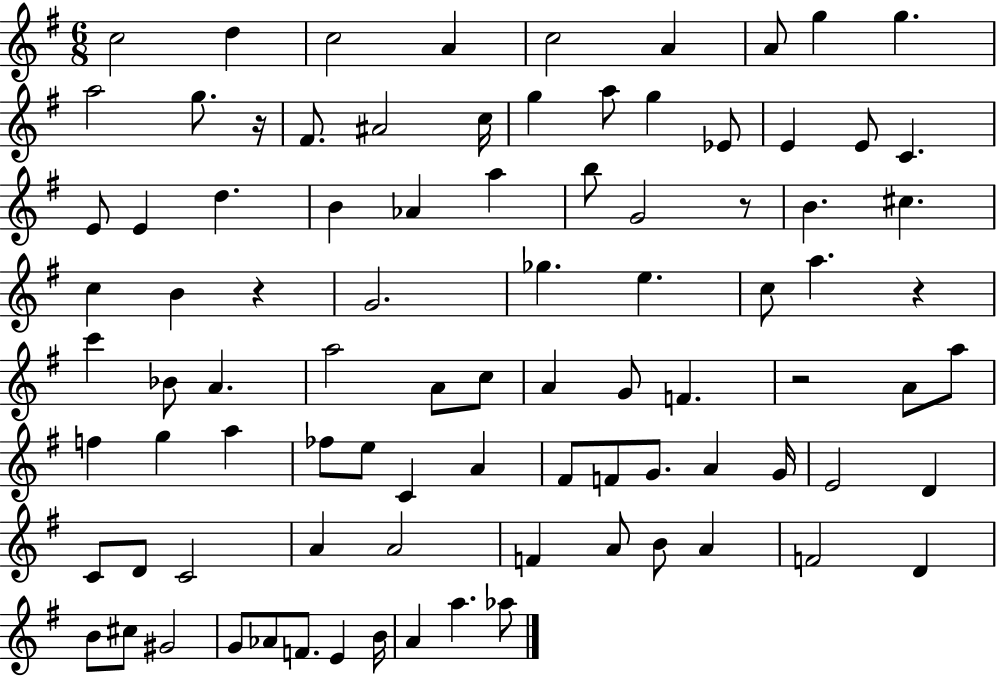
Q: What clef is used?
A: treble